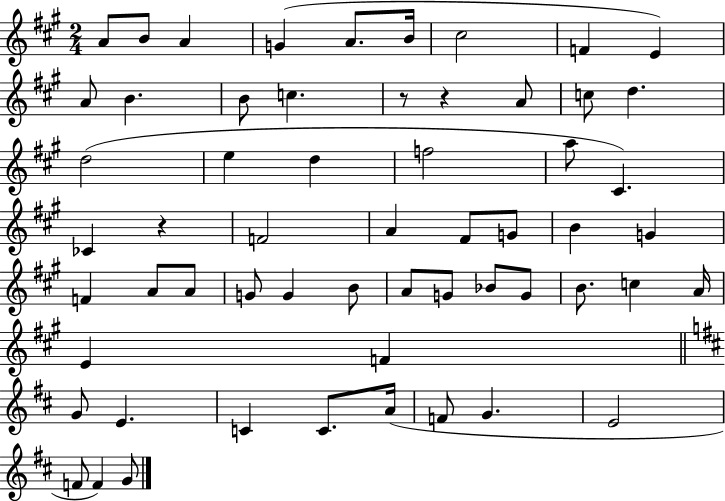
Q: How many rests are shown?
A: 3